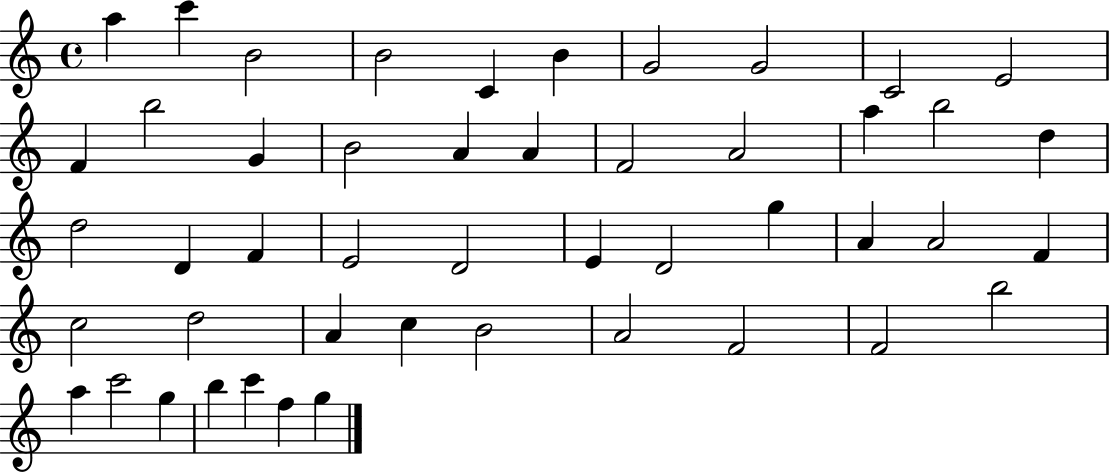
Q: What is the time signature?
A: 4/4